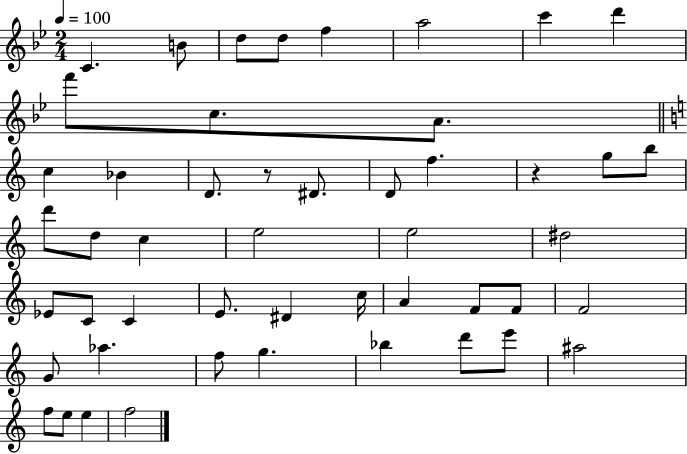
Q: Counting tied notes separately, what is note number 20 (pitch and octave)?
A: D6